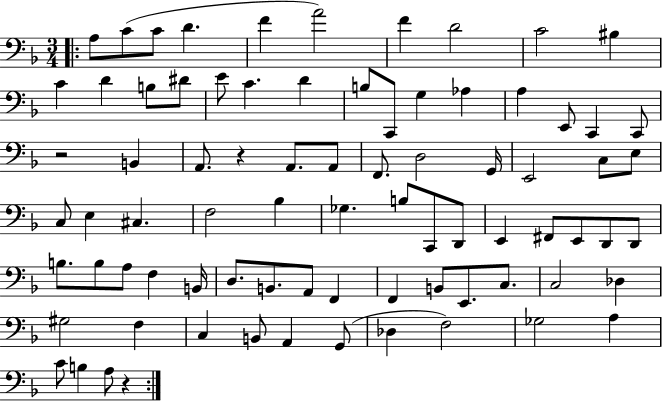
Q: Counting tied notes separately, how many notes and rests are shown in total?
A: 80